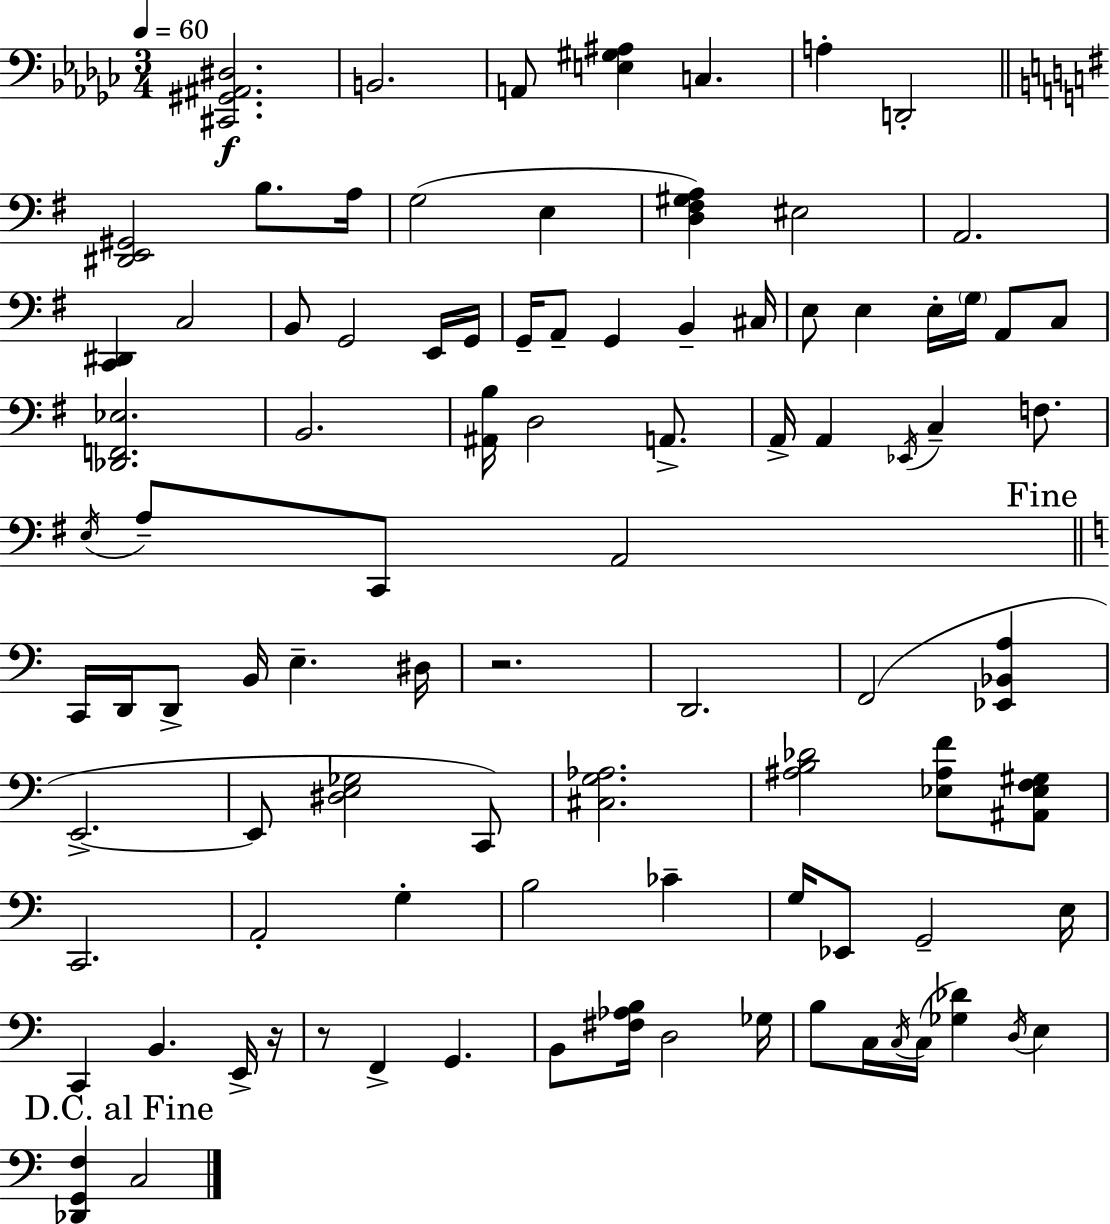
{
  \clef bass
  \numericTimeSignature
  \time 3/4
  \key ees \minor
  \tempo 4 = 60
  <cis, gis, ais, dis>2.\f | b,2. | a,8 <e gis ais>4 c4. | a4-. d,2-. | \break \bar "||" \break \key g \major <dis, e, gis,>2 b8. a16 | g2( e4 | <d fis gis a>4) eis2 | a,2. | \break <c, dis,>4 c2 | b,8 g,2 e,16 g,16 | g,16-- a,8-- g,4 b,4-- cis16 | e8 e4 e16-. \parenthesize g16 a,8 c8 | \break <des, f, ees>2. | b,2. | <ais, b>16 d2 a,8.-> | a,16-> a,4 \acciaccatura { ees,16 } c4-- f8. | \break \acciaccatura { e16 } a8-- c,8 a,2 | \once \override Score.RehearsalMark.break-visibility = #begin-of-line-invisible \once \override Score.RehearsalMark.self-alignment-X = #RIGHT \mark "Fine" \bar "||" \break \key a \minor c,16 d,16 d,8-> b,16 e4.-- dis16 | r2. | d,2. | f,2( <ees, bes, a>4 | \break e,2.->~ | e,8 <dis e ges>2 c,8) | <cis g aes>2. | <ais b des'>2 <ees ais f'>8 <ais, ees f gis>8 | \break c,2. | a,2-. g4-. | b2 ces'4-- | g16 ees,8 g,2-- e16 | \break c,4 b,4. e,16-> r16 | r8 f,4-> g,4. | b,8 <fis aes b>16 d2 ges16 | b8 c16 \acciaccatura { c16 }( c16 <ges des'>4) \acciaccatura { d16 } e4 | \break <des, g, f>4 c2 | \once \override Score.RehearsalMark.break-visibility = #begin-of-line-invisible \once \override Score.RehearsalMark.self-alignment-X = #RIGHT \mark "D.C. al Fine" \bar "|."
}